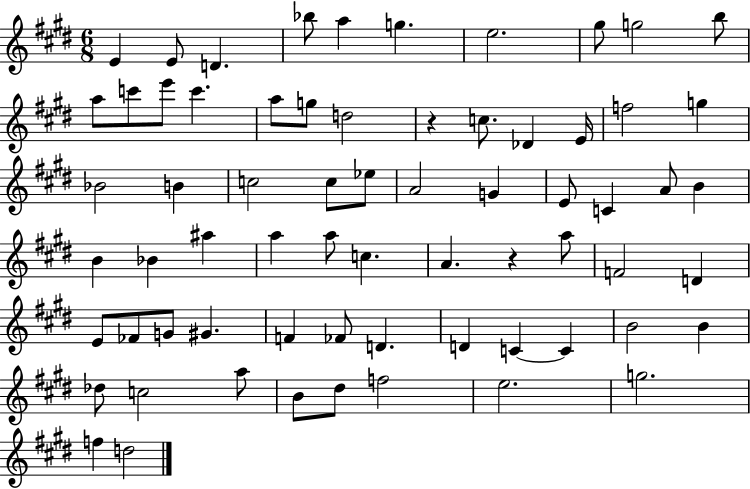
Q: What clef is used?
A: treble